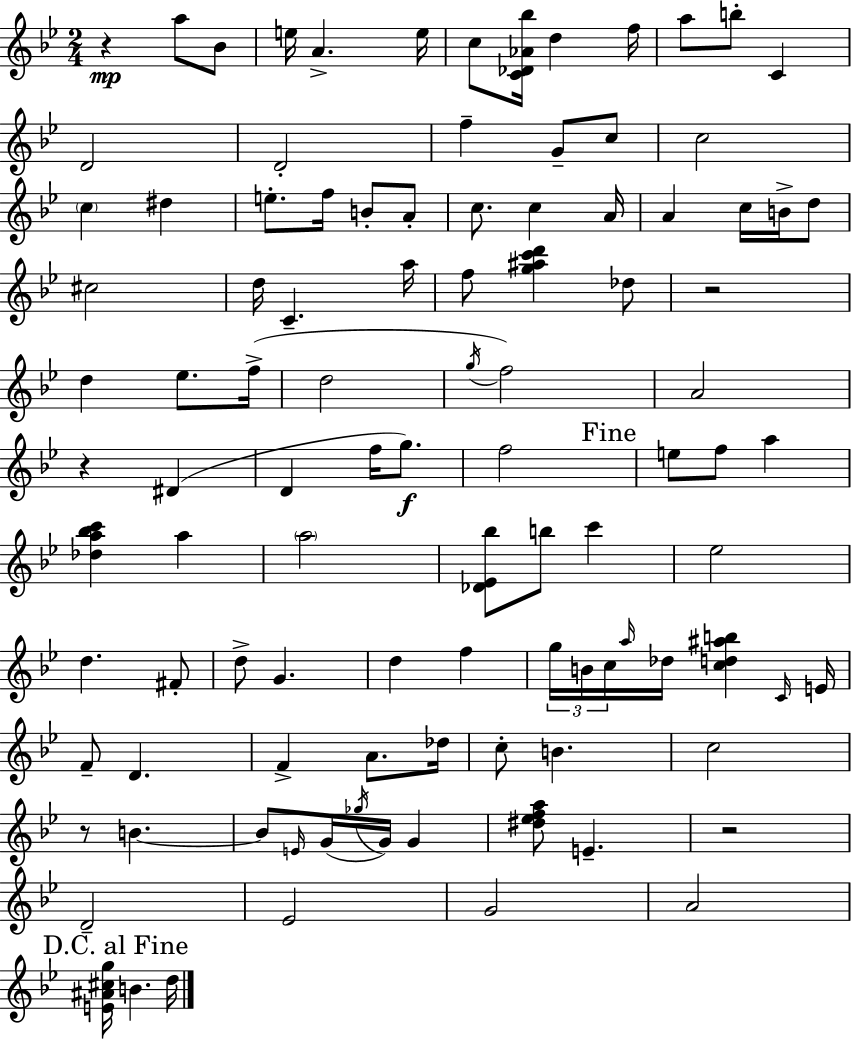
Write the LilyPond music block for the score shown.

{
  \clef treble
  \numericTimeSignature
  \time 2/4
  \key bes \major
  r4\mp a''8 bes'8 | e''16 a'4.-> e''16 | c''8 <c' des' aes' bes''>16 d''4 f''16 | a''8 b''8-. c'4 | \break d'2 | d'2-. | f''4-- g'8-- c''8 | c''2 | \break \parenthesize c''4 dis''4 | e''8.-. f''16 b'8-. a'8-. | c''8. c''4 a'16 | a'4 c''16 b'16-> d''8 | \break cis''2 | d''16 c'4.-- a''16 | f''8 <g'' ais'' c''' d'''>4 des''8 | r2 | \break d''4 ees''8. f''16->( | d''2 | \acciaccatura { g''16 } f''2) | a'2 | \break r4 dis'4( | d'4 f''16 g''8.\f) | f''2 | \once \override Score.RehearsalMark.break-visibility = #begin-of-line-invisible \once \override Score.RehearsalMark.self-alignment-X = #RIGHT \mark "Fine" e''8 f''8 a''4 | \break <des'' a'' bes'' c'''>4 a''4 | \parenthesize a''2 | <des' ees' bes''>8 b''8 c'''4 | ees''2 | \break d''4. fis'8-. | d''8-> g'4. | d''4 f''4 | \tuplet 3/2 { g''16 b'16 c''16 } \grace { a''16 } des''16 <c'' d'' ais'' b''>4 \grace { c'16 } e'16 | \break f'8-- d'4. | f'4-> a'8. des''16 | c''8-. b'4. | c''2 | \break r8 b'4.~ | b'8 \grace { e'16 }( g'16 \acciaccatura { ges''16 }) g'16 g'4 | <dis'' ees'' f'' a''>8 e'4.-- | r2 | \break d'2-- | ees'2 | g'2 | a'2 | \break <e' ais' cis'' g''>16 b'4. d''16 | \once \override Score.RehearsalMark.break-visibility = #begin-of-line-invisible \once \override Score.RehearsalMark.self-alignment-X = #RIGHT \mark "D.C. al Fine" \bar "|."
}